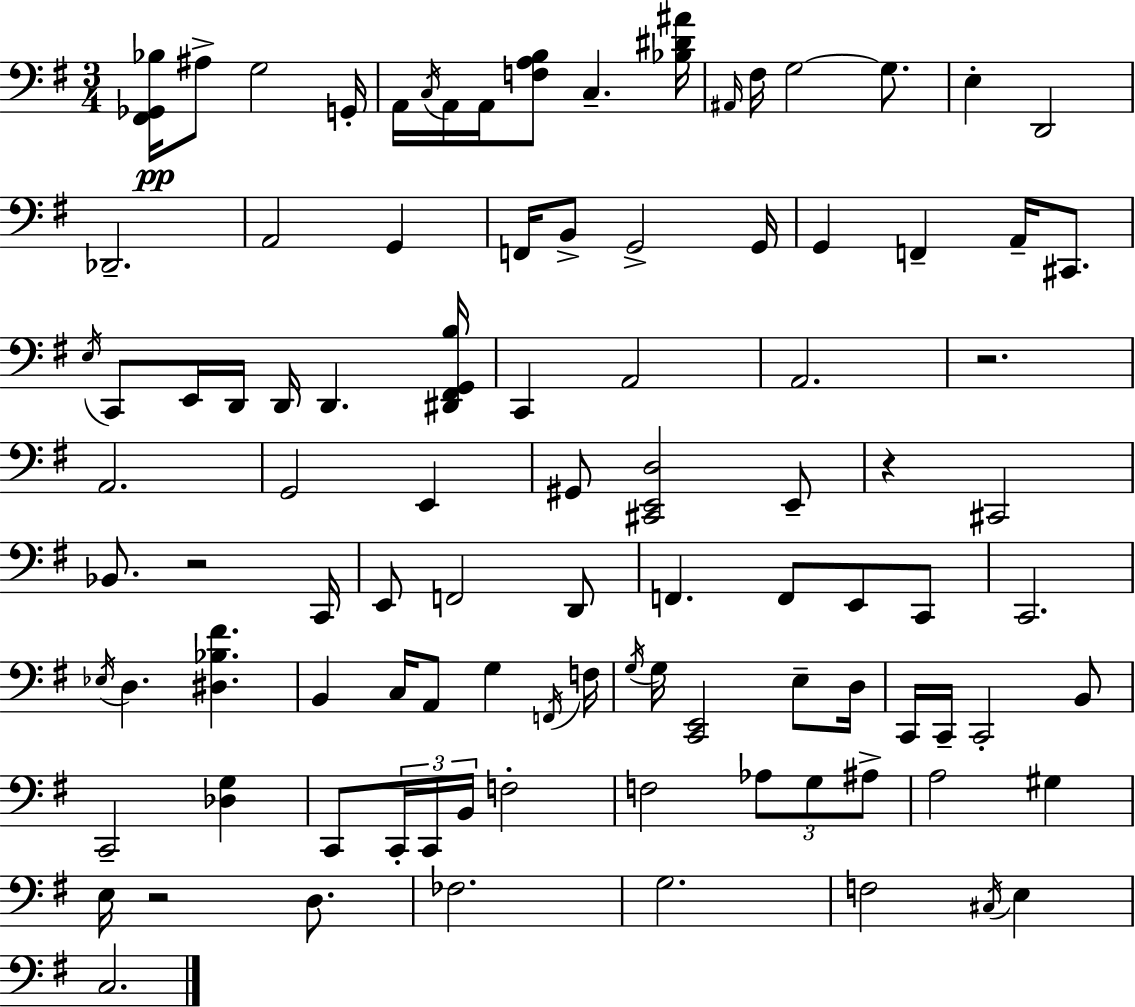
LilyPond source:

{
  \clef bass
  \numericTimeSignature
  \time 3/4
  \key e \minor
  <fis, ges, bes>16\pp ais8-> g2 g,16-. | a,16 \acciaccatura { c16 } a,16 a,16 <f a b>8 c4.-- <bes dis' ais'>16 | \grace { ais,16 } fis16 g2~ g8. | e4-. d,2 | \break des,2.-- | a,2 g,4 | f,16 b,8-> g,2-> g,16 | g,4 f,4-- a,16-- cis,8. | \break \acciaccatura { e16 } c,8 e,16 d,16 d,16 d,4. <dis, fis, g, b>16 | c,4 a,2 | a,2. | r2. | \break a,2. | g,2 e,4 | gis,8 <cis, e, d>2 e,8-- | r4 cis,2 | \break bes,8. r2 c,16 | e,8 f,2 d,8 | f,4. f,8 e,8 c,8 | c,2. | \break \acciaccatura { ees16 } d4. <dis bes fis'>4. | b,4 c16 a,8 g4 \acciaccatura { f,16 } f16 | \acciaccatura { g16 } g16 <c, e,>2 e8-- d16 | c,16 c,16-- c,2-. b,8 | \break c,2-- <des g>4 | c,8 \tuplet 3/2 { c,16-. c,16 b,16 } f2-. | f2 \tuplet 3/2 { aes8 g8 ais8-> } | a2 gis4 | \break e16 r2 d8. | fes2. | g2. | f2 \acciaccatura { cis16 } e4 | \break c2. | \bar "|."
}